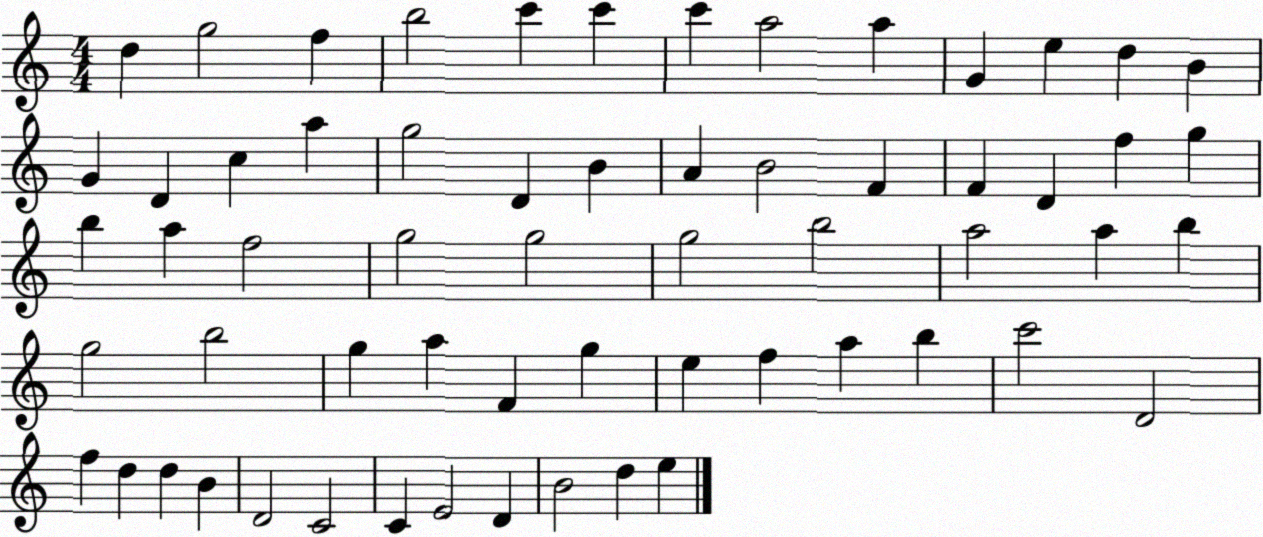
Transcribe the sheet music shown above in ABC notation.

X:1
T:
M:4/4
L:1/8
K:C
d2 g4 f2 | b4 c'2 c'2 | c'2 a4 a2 | G2 e2 d2 B2 |
G2 D2 c2 a2 | g4 D2 B2 | A2 B4 F2 | F2 D2 f2 g2 |
b2 a2 f4 | g4 g4 | g4 b4 | a4 a2 b2 |
g4 b4 | g2 a2 F2 g2 | e2 f2 a2 b2 | c'4 D4 |
f2 d2 d2 B2 | D4 C4 | C2 E4 D2 | B4 d2 e2 |]